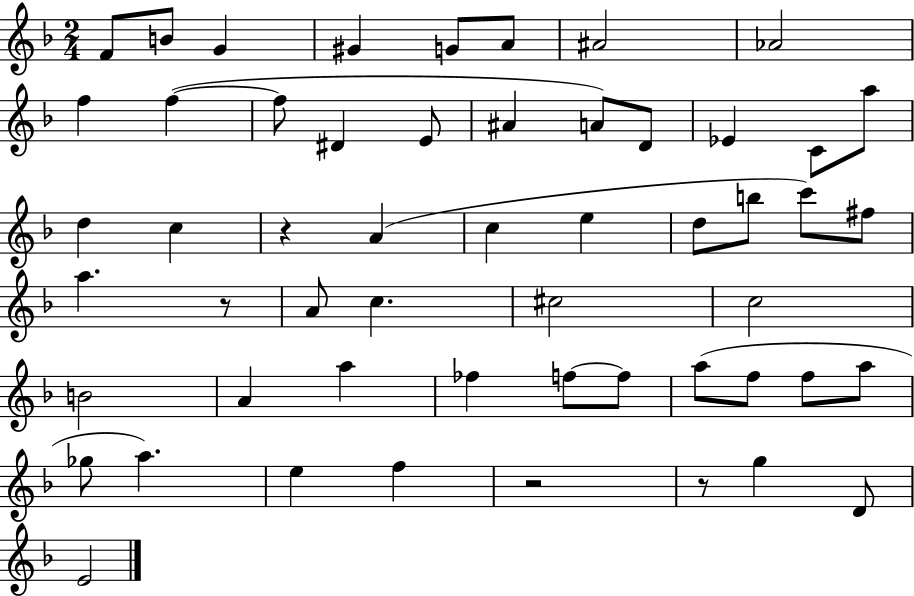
X:1
T:
M:2/4
L:1/8
K:F
F =B G2 | ^G2 =G A | ^A4 | _A4 |
f2 (f2- | f ^D2 E | ^A2 =A) D | _E2 C a |
d2 c2 | z2 (A2 | c2 e2 | d =b c') ^f |
a3 z | A c3 | ^c4 | c4 |
=B4 | A2 a2 | _f2 =f- =f | (a f f a |
_g a3) | e2 f2 | z4 | z g2 D |
E4 |]